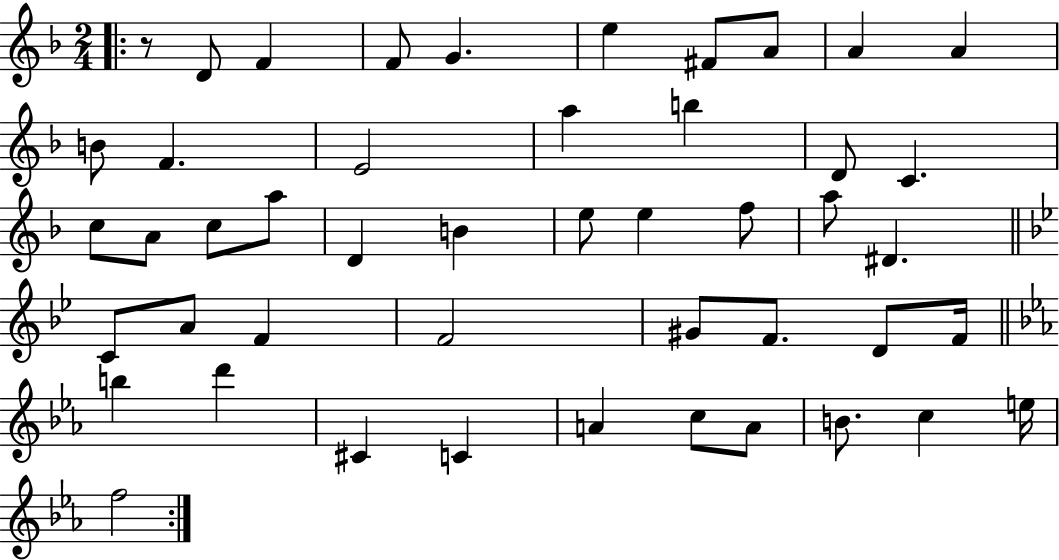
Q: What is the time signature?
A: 2/4